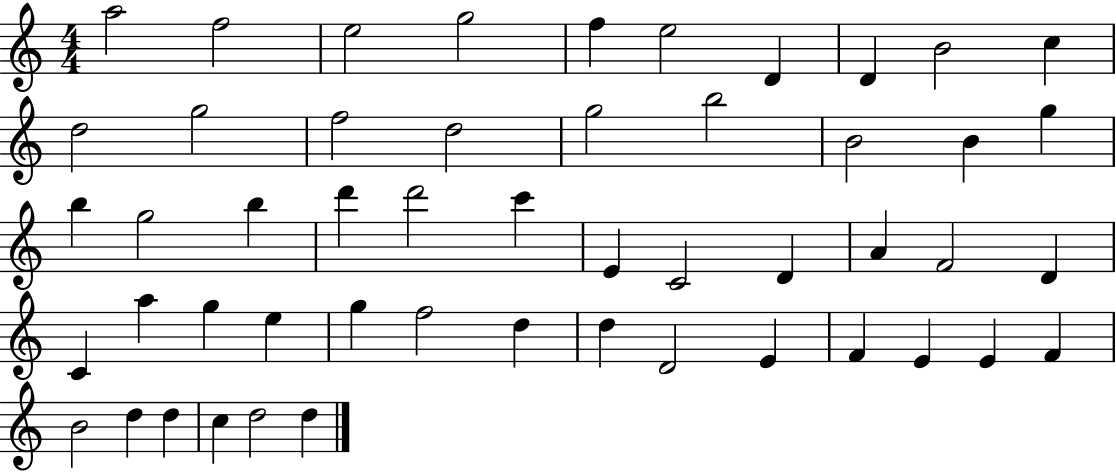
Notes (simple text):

A5/h F5/h E5/h G5/h F5/q E5/h D4/q D4/q B4/h C5/q D5/h G5/h F5/h D5/h G5/h B5/h B4/h B4/q G5/q B5/q G5/h B5/q D6/q D6/h C6/q E4/q C4/h D4/q A4/q F4/h D4/q C4/q A5/q G5/q E5/q G5/q F5/h D5/q D5/q D4/h E4/q F4/q E4/q E4/q F4/q B4/h D5/q D5/q C5/q D5/h D5/q